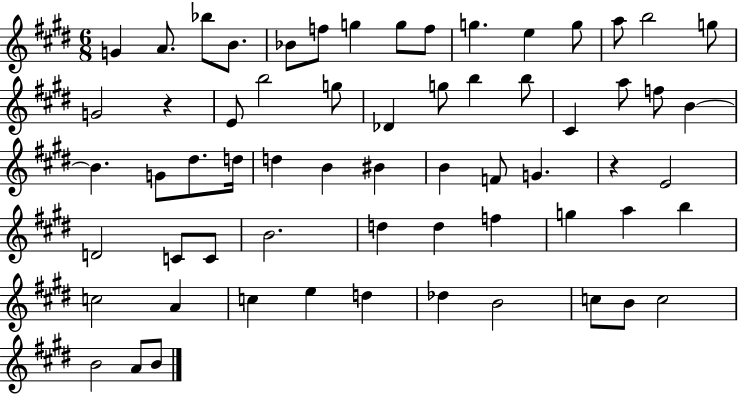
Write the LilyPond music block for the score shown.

{
  \clef treble
  \numericTimeSignature
  \time 6/8
  \key e \major
  g'4 a'8. bes''8 b'8. | bes'8 f''8 g''4 g''8 f''8 | g''4. e''4 g''8 | a''8 b''2 g''8 | \break g'2 r4 | e'8 b''2 g''8 | des'4 g''8 b''4 b''8 | cis'4 a''8 f''8 b'4~ | \break b'4. g'8 dis''8. d''16 | d''4 b'4 bis'4 | b'4 f'8 g'4. | r4 e'2 | \break d'2 c'8 c'8 | b'2. | d''4 d''4 f''4 | g''4 a''4 b''4 | \break c''2 a'4 | c''4 e''4 d''4 | des''4 b'2 | c''8 b'8 c''2 | \break b'2 a'8 b'8 | \bar "|."
}